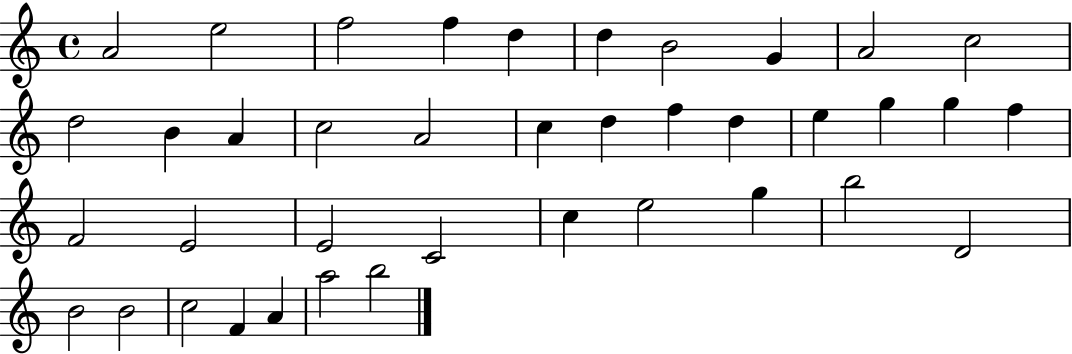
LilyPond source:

{
  \clef treble
  \time 4/4
  \defaultTimeSignature
  \key c \major
  a'2 e''2 | f''2 f''4 d''4 | d''4 b'2 g'4 | a'2 c''2 | \break d''2 b'4 a'4 | c''2 a'2 | c''4 d''4 f''4 d''4 | e''4 g''4 g''4 f''4 | \break f'2 e'2 | e'2 c'2 | c''4 e''2 g''4 | b''2 d'2 | \break b'2 b'2 | c''2 f'4 a'4 | a''2 b''2 | \bar "|."
}